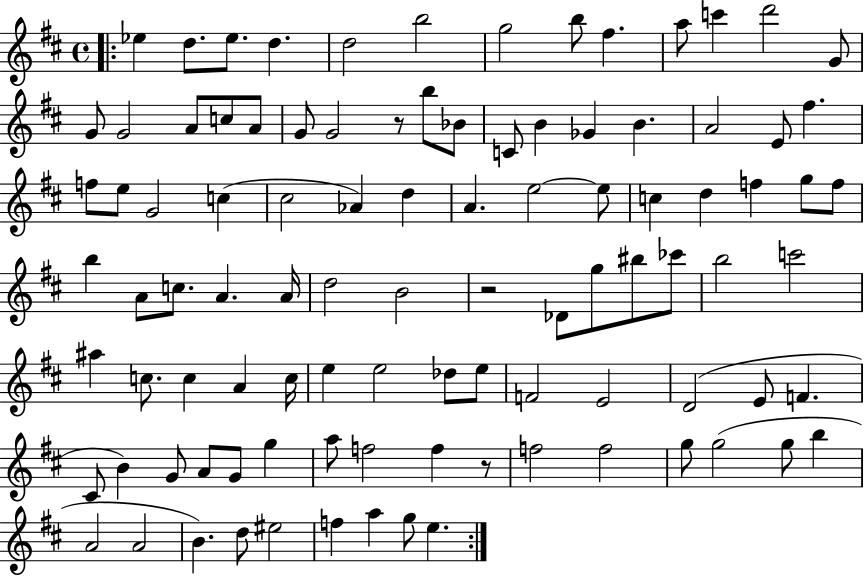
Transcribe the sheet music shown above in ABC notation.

X:1
T:
M:C
L:1/8
K:D
|: _e2 d3/2 _e3/2 d3 | d4 b4 | g4 b f3 | a =c'2 d'4 G |
G G4 A =c A | G G4 z b _B | =C B2 _G2 B3 | A4 E f3 |
=f e G4 (=c2 | c4 _A2) d2 | A3 e4- e | =c2 d2 =f2 g =f |
b2 A =c3/2 A3 A/2 | d4 B4 | z4 _D g ^b _c' | b4 =c'4 |
^a2 =c3/2 =c2 =A2 =c/2 | e2 e4 _d e | =F4 E4 | (D4 E =F3 |
C B2) G A G g2 | a =f4 =f2 z | =f4 =f4 | g (g4 g b2 |
A4 A4 | B3) d ^e4 | =f2 a2 g e3 :|